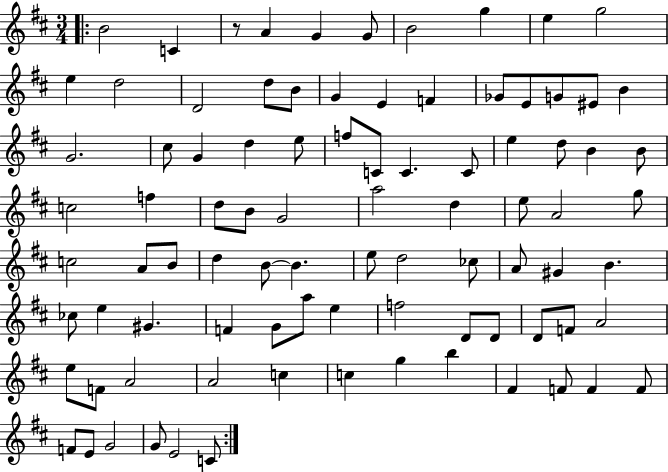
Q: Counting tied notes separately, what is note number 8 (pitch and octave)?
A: E5